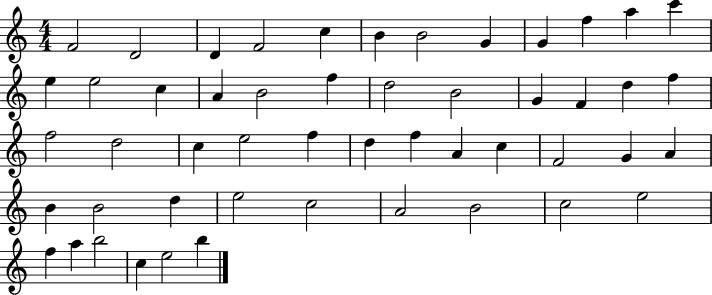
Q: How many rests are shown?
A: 0